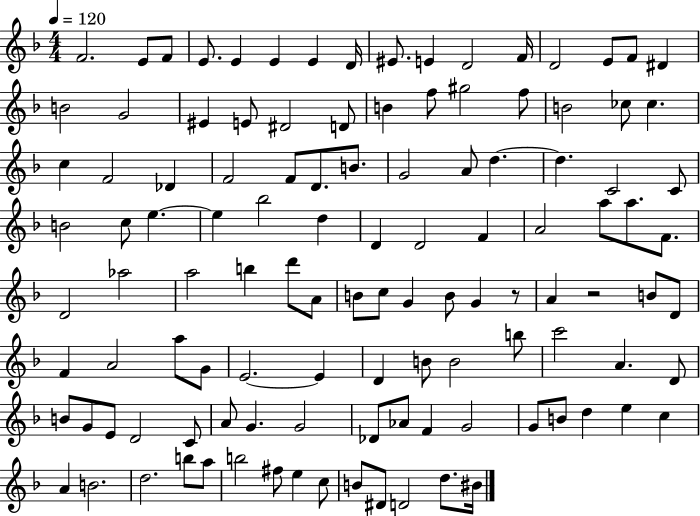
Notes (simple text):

F4/h. E4/e F4/e E4/e. E4/q E4/q E4/q D4/s E#4/e. E4/q D4/h F4/s D4/h E4/e F4/e D#4/q B4/h G4/h E#4/q E4/e D#4/h D4/e B4/q F5/e G#5/h F5/e B4/h Cb5/e Cb5/q. C5/q F4/h Db4/q F4/h F4/e D4/e. B4/e. G4/h A4/e D5/q. D5/q. C4/h C4/e B4/h C5/e E5/q. E5/q Bb5/h D5/q D4/q D4/h F4/q A4/h A5/e A5/e. F4/e. D4/h Ab5/h A5/h B5/q D6/e A4/e B4/e C5/e G4/q B4/e G4/q R/e A4/q R/h B4/e D4/e F4/q A4/h A5/e G4/e E4/h. E4/q D4/q B4/e B4/h B5/e C6/h A4/q. D4/e B4/e G4/e E4/e D4/h C4/e A4/e G4/q. G4/h Db4/e Ab4/e F4/q G4/h G4/e B4/e D5/q E5/q C5/q A4/q B4/h. D5/h. B5/e A5/e B5/h F#5/e E5/q C5/e B4/e D#4/e D4/h D5/e. B#4/s